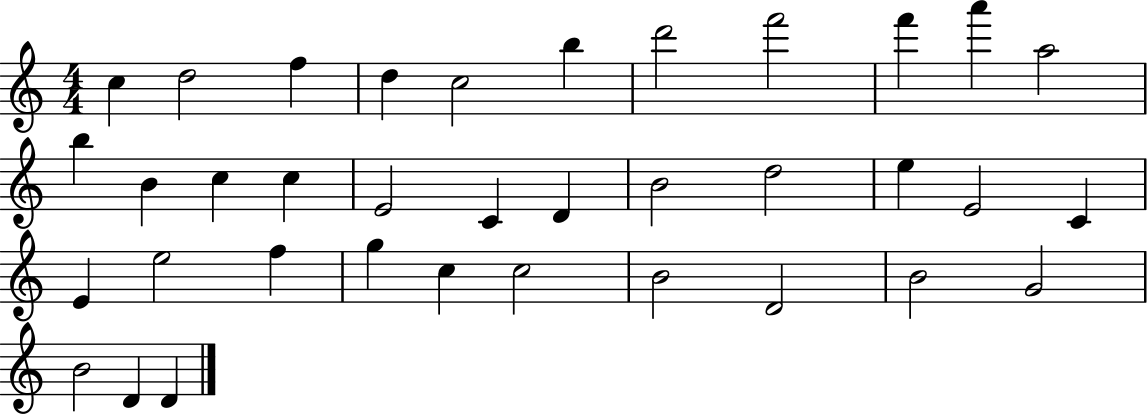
X:1
T:
M:4/4
L:1/8
K:C
c2 d4 f2 | d2 c4 b2 | d'4 f'4 | f'2 a'2 a4 |
b2 B2 c2 c2 | E4 C2 D2 | B4 d4 | e2 E4 C2 |
E2 e4 f2 | g2 c2 c4 | B4 D4 | B4 G4 |
B4 D2 D2 |]